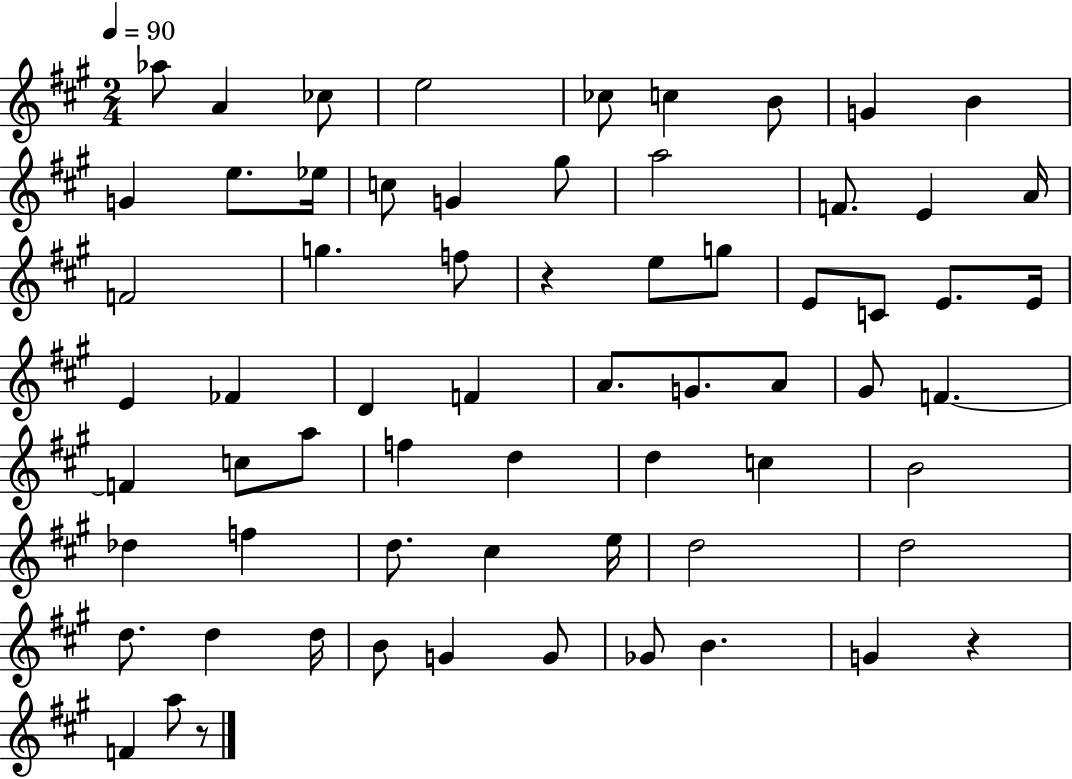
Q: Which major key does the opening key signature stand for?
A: A major